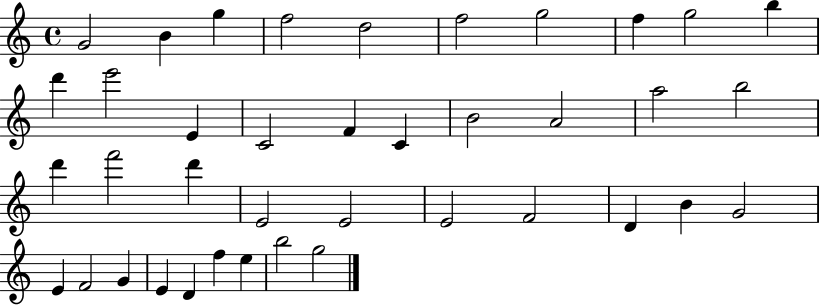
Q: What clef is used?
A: treble